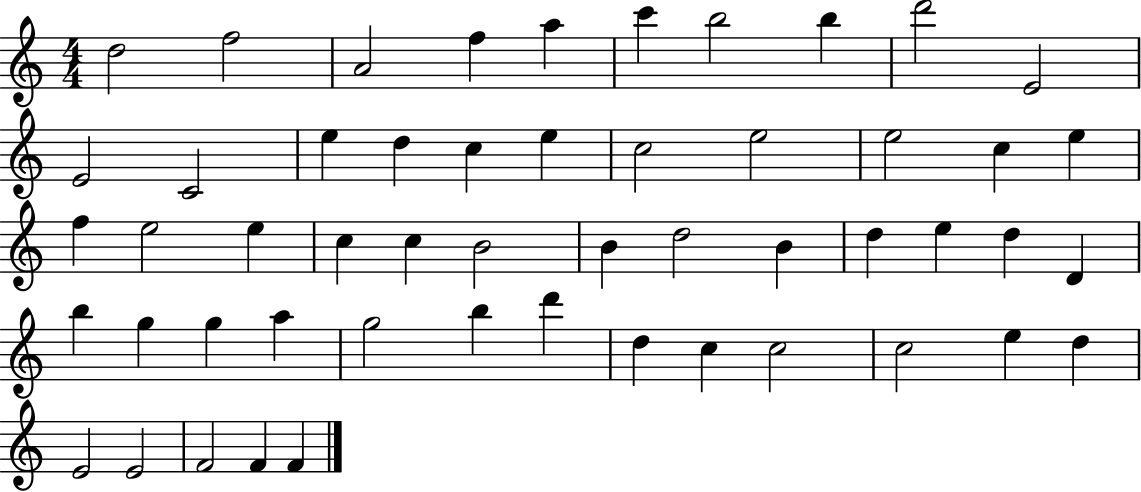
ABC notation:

X:1
T:
M:4/4
L:1/8
K:C
d4 f4 | A4 f2 a2 | c'2 b4 b2 | d'4 E4 |
E4 C4 | e2 d2 c2 e2 | c4 e4 | e4 c2 e2 |
f2 e4 e2 | c2 c2 B4 | B2 d4 B2 | d2 e2 d2 D2 |
b2 g2 g2 a2 | g4 b2 d'2 | d2 c2 c4 | c4 e2 d2 |
E4 E4 | F4 F2 F2 |]